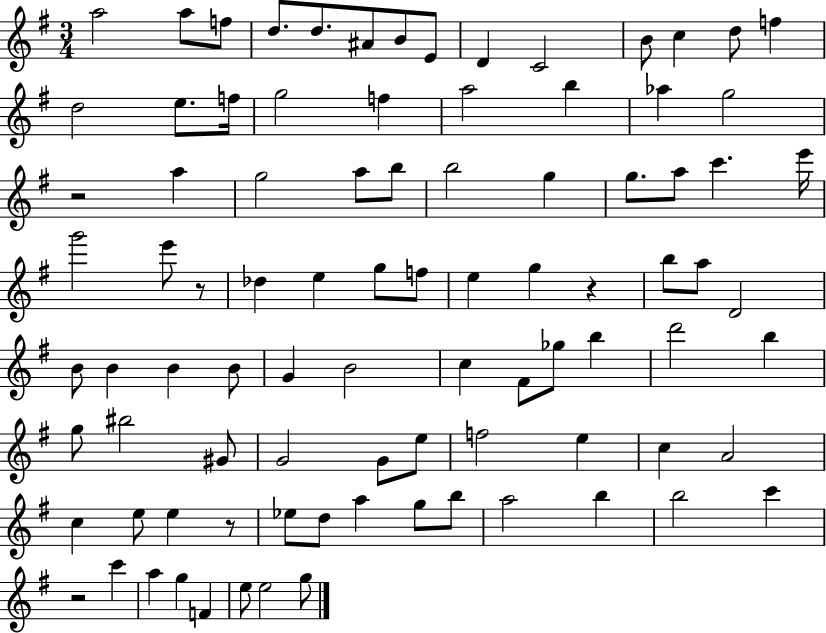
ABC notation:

X:1
T:
M:3/4
L:1/8
K:G
a4 a =f | d3/2 d3/2 ^A B E | D2 C4 | B c2 d =f2 |
d4 e3/2 =f/2 | g4 =f2 | a4 b2 | _a2 g4 |
z4 a2 | g4 a b | b4 g2 | g3/2 a c'3 e'/2 |
g'4 e' z | _d2 e2 g =f | e2 g2 z2 | b a D4 |
B B2 B2 B | G2 B4 | c2 F _g b2 | d'4 b2 |
g ^b4 ^G | G4 G e | =f4 e2 | c2 A4 |
c2 e e2 z | _e d a2 g b | a4 b2 | b4 c'2 |
z4 c'2 | a2 g2 =F2 | e e4 g |]